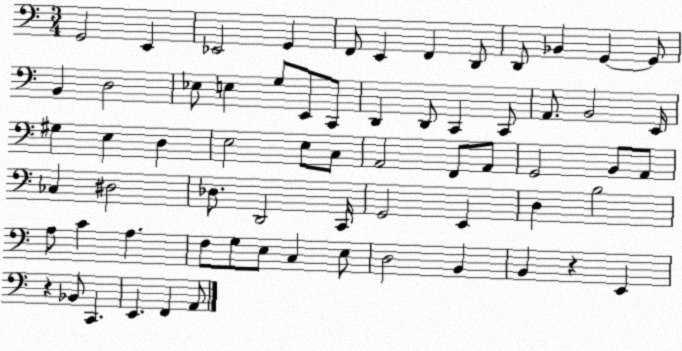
X:1
T:
M:3/4
L:1/8
K:C clef=bass
G,,4 E,,2 | _E,,4 G,,2 | F,, E,,2 F,,2 D,, | D,, _B,,2 G,,2- G,, |
B,,2 D,4 | _E, =E,2 G, =E,, C,, | D,,2 D,, C,,2 C,, | A,,3/2 B,,4 E,,/2 |
^G,2 E,2 D,2 | E,4 E, C, | A,,4 F,, A,, | G,,4 B,, A,, |
_C,2 ^D,4 | _D,3/2 =D,,4 C,,/2 | G,,4 E,,2 | D,2 B,4 |
A, C2 A,3 | F, G, E, C,2 E, | D,4 B,,2 | B,,2 z2 E,,2 |
z2 _B,, C,,3 | E,,3 F,,2 A,, |]